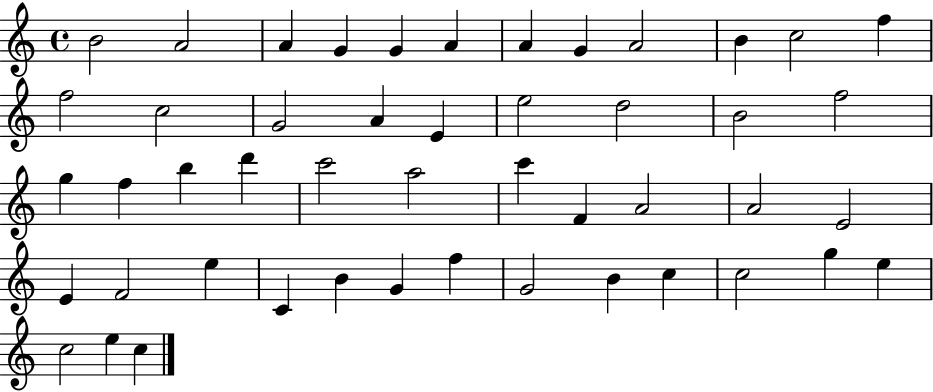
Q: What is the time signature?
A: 4/4